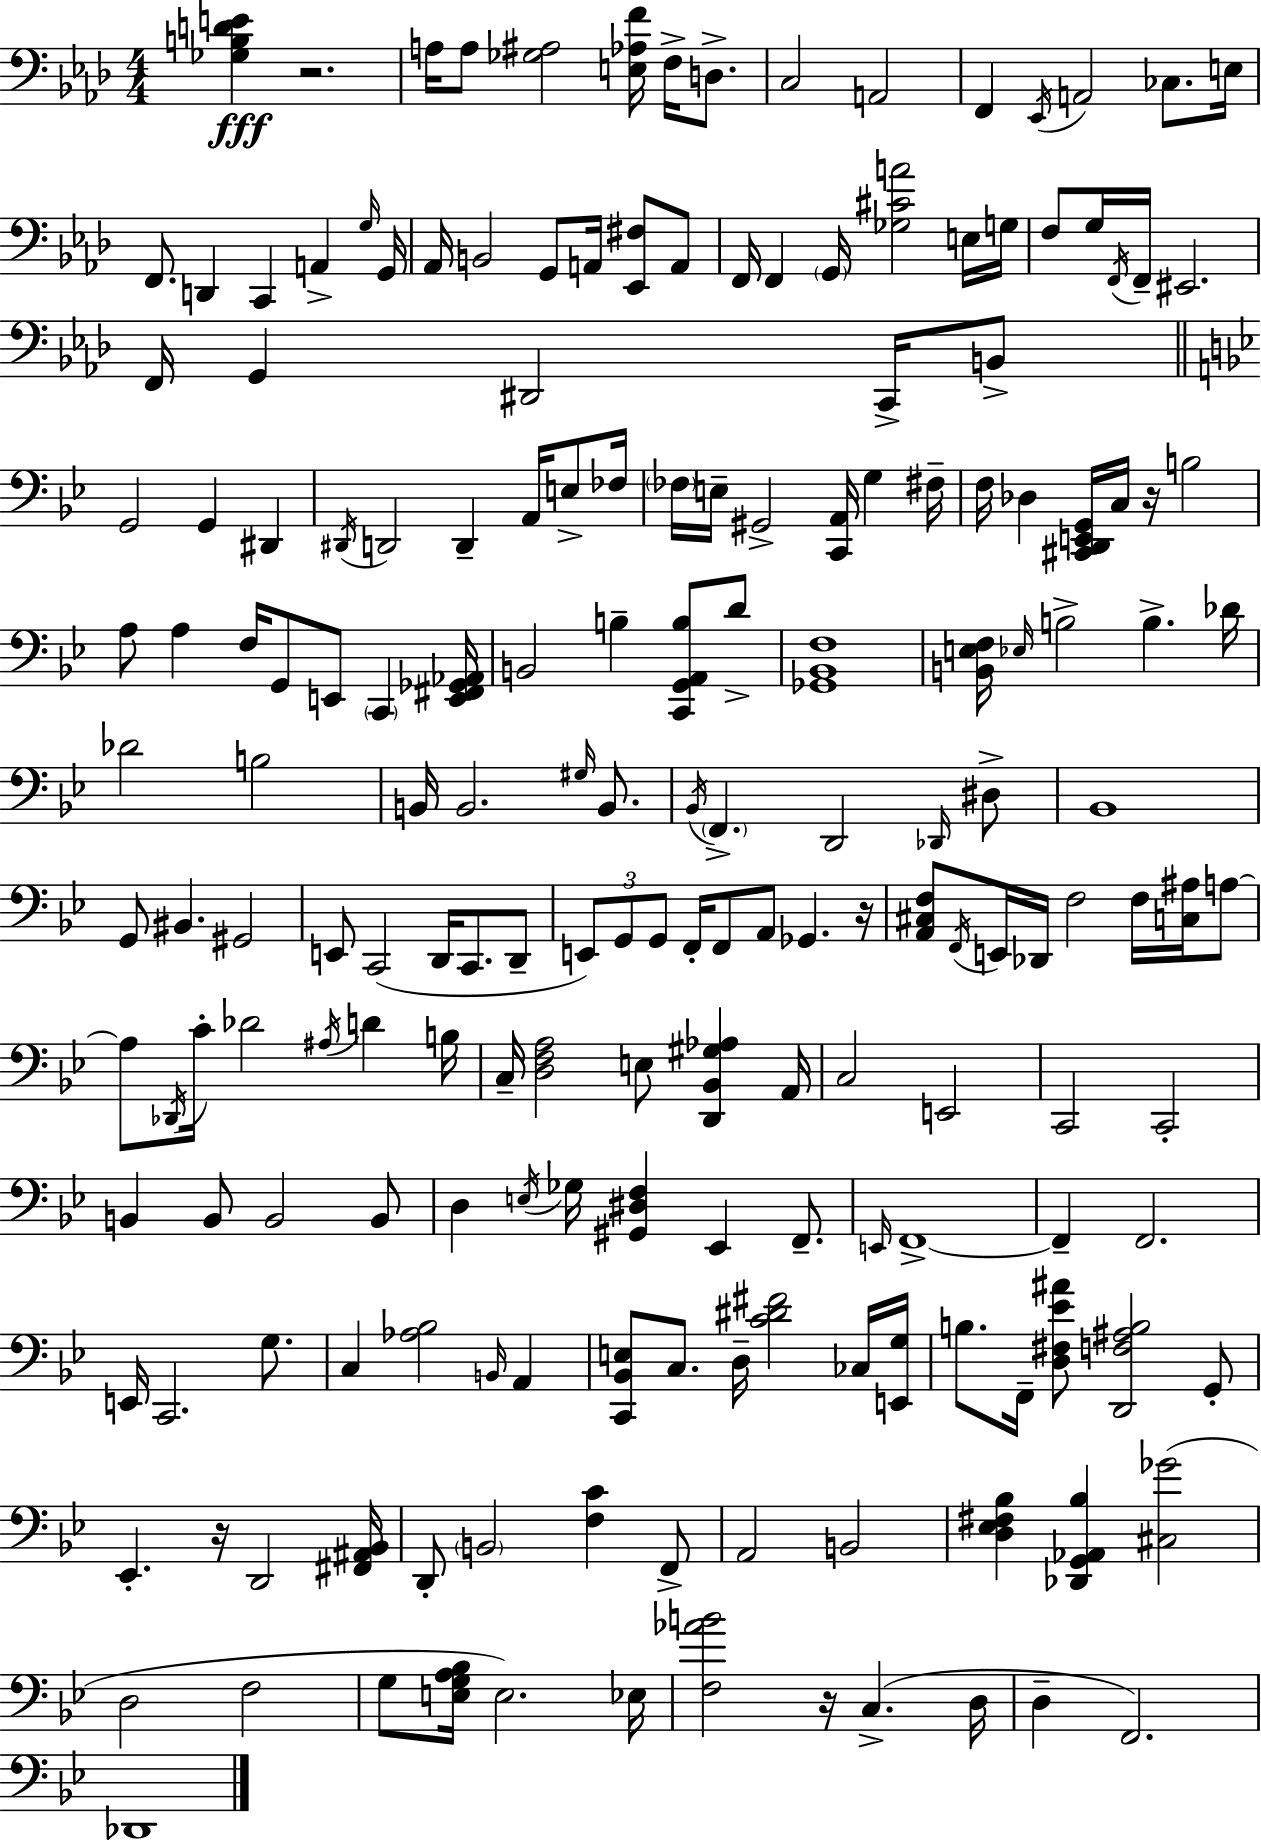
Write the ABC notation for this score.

X:1
T:
M:4/4
L:1/8
K:Fm clef=bass
!fff![_G,=B,=D=E]2 z6 | =A,/2 =A, [_G,^A,]4 [=E,_A,F]/2 !accent!F,/2 !accent!=D,3/2 | C,4 =A,,4 | F,,2 {/E,,/2} =A,,4 _C,3/2 =E,/2 |
F,,3/2 =D,,2 C,,2 !accent!=A,,2 {G,/2} G,,/2 | A,,/2 =B,,4 G,, =A,,/2 [E,,^F,] =A,, | F,,/2 F,,2 G,,/2 [_G,^C=A]4 =E,/2 =G,/2 | F, G,/2 {/F,,/2} !tenuto!F,,/2 ^E,,6 |
F,,/2 G,,2 ^D,,4 !accent!C,,/2 !accent!=B,, ||
K:Bb clef=bass
G,,4 G,,2 ^D,,2 | {/^D,,/2} =D,,4 !tenuto!=D,,2 A,,/2 !accent!=E, _F,/2 | _F,/2 !tenuto!=E,/2 !accent!^G,,4 [C,,A,,]/2 =G,2 !tenuto!^F,/2 | F,/2 _D,2 [^C,,=D,,=E,,G,,]/2 =C,/2 z/2 =B,4 |
A, A,2 F,/2 G,, =E,, C,,2 [=E,,^F,,_G,,_A,,]/2 | =B,,4 !tenuto!=B,2 [C,,G,,A,,=B,] !accent!D | [_G,,B,,F,]8 | [=B,,=E,F,]/2 {_E,/2} !accent!=B,4 !accent!=B,3 _D/2 |
_D4 =B,4 | =B,,/2 =B,,6 {^G,/2} =B,,3/2 | {/B,,/2} !accent!F,,3 D,,4 {_D,,/2} !accent!^D, | B,,8 |
G,, ^B,,3 ^G,,4 | =E,, (C,,4 D,,/2 C,,3/2 !tenuto!D,, | (3=E,,) G,, G,, .F,,/2 F,, A,, _G,,3 z/2 | [A,,^C,F,] {/F,,/2} =E,,/2 _D,,/2 F,4 F,/2 [=C,^A,]/2 =A,- |
A, {/_D,,/2} .C/2 _D4 {/^A,/2} =D2 =B,/2 | !tenuto!C,/2 [D,F,A,]4 =E, [D,,B,,^G,_A,]2 =A,,/2 | C,4 =E,,4 | C,,4 .C,,4 |
=B,,2 =B,, =B,,4 =B,, | D,2 {/=E,/2} _G,/2 [^G,,^D,F,]2 _E,,2 !tenuto!F,,3/2 | {=E,,/2} !accent!F,,8- | !tenuto!F,,2 F,,6 |
=E,,/2 C,,6 G,3/2 | C,2 [_A,B,]4 {=B,,/2} =A,,2 | [C,,B,,=E,] C,3/2 !tenuto!D,/2 [C^D^F]4 _C,/2 [=E,,G,]/2 | =B,3/2 !tenuto!F,,/2 [D,^F,E^A] [D,,=F,^A,=B,]4 .G,, |
.E,,3 z/2 D,,4 [^F,,^A,,B,,]/2 | .D,, =B,,4 [F,C]2 !accent!F,, | A,,4 =B,,4 | [D,E,^F,B,]2 [_D,,G,,_A,,B,]2 ([^C,_G]4 |
D,4 F,4 | G, [=E,G,A,B,]/2 =E,6) _E,/2 | [F,_A=B]4 z/2 (!accent!C,3 D,/2 | !tenuto!D,2 F,,6) |
_D,,8 |]